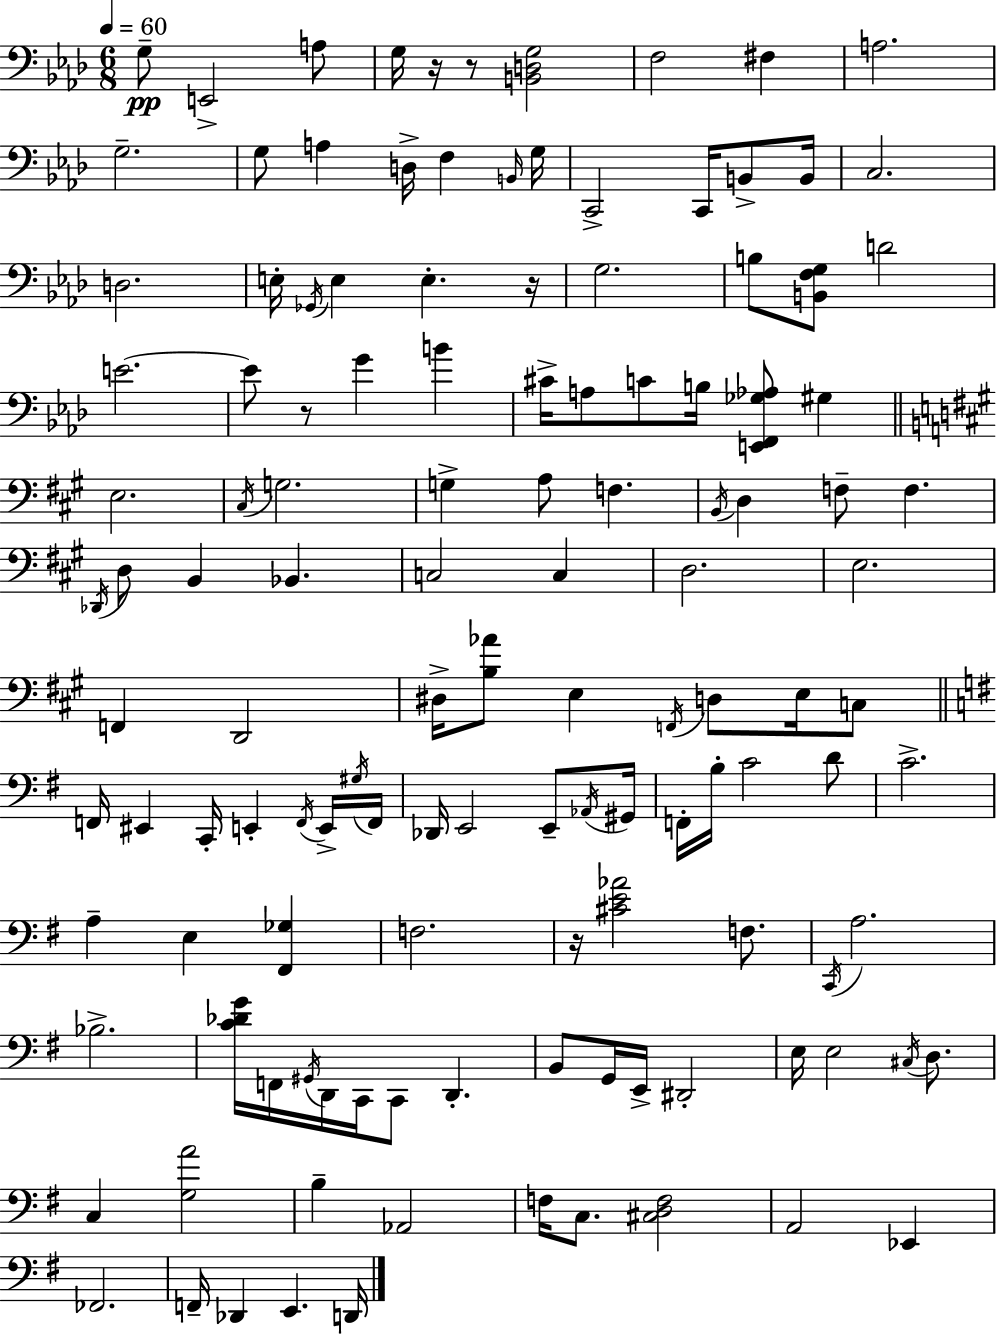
{
  \clef bass
  \numericTimeSignature
  \time 6/8
  \key aes \major
  \tempo 4 = 60
  g8--\pp e,2-> a8 | g16 r16 r8 <b, d g>2 | f2 fis4 | a2. | \break g2.-- | g8 a4 d16-> f4 \grace { b,16 } g16 | c,2-> c,16 b,8-> b,16 | c2. | \break d2. | e16-. \acciaccatura { ges,16 } e4 e4.-. r16 | g2. | b8 <b, f g>8 d'2 | \break e'2.~ | e'8 r8 g'4 b'4 | cis'16-> a8 c'8 b16 <e, f, ges aes>8 gis4 | \bar "||" \break \key a \major e2. | \acciaccatura { cis16 } g2. | g4-> a8 f4. | \acciaccatura { b,16 } d4 f8-- f4. | \break \acciaccatura { des,16 } d8 b,4 bes,4. | c2 c4 | d2. | e2. | \break f,4 d,2 | dis16-> <b aes'>8 e4 \acciaccatura { f,16 } d8 e16 c8 | \bar "||" \break \key e \minor f,16 eis,4 c,16-. e,4-. \acciaccatura { f,16 } e,16-> \acciaccatura { gis16 } f,16 | des,16 e,2 e,8-- \acciaccatura { aes,16 } gis,16 | f,16-. b16-. c'2 d'8 | c'2.-> | \break a4-- e4 <fis, ges>4 | f2. | r16 <cis' e' aes'>2 f8. | \acciaccatura { c,16 } a2. | \break bes2.-> | <c' des' g'>16 f,16 \acciaccatura { gis,16 } d,16 c,16 c,8 d,4.-. | b,8 g,16 e,16-> dis,2-. | e16 e2 \acciaccatura { cis16 } d8. | \break c4 <g a'>2 | b4-- aes,2 | f16 c8. <cis d f>2 | a,2 ees,4 | \break fes,2. | f,16-- des,4 e,4. d,16 | \bar "|."
}